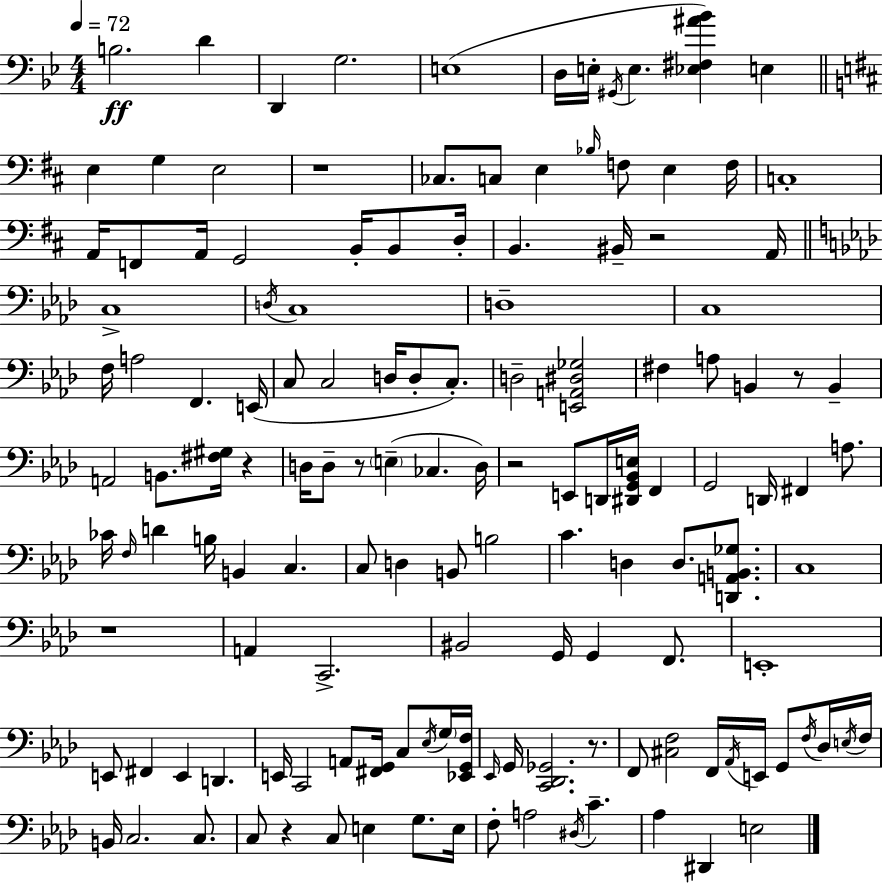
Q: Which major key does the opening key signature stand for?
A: Bb major